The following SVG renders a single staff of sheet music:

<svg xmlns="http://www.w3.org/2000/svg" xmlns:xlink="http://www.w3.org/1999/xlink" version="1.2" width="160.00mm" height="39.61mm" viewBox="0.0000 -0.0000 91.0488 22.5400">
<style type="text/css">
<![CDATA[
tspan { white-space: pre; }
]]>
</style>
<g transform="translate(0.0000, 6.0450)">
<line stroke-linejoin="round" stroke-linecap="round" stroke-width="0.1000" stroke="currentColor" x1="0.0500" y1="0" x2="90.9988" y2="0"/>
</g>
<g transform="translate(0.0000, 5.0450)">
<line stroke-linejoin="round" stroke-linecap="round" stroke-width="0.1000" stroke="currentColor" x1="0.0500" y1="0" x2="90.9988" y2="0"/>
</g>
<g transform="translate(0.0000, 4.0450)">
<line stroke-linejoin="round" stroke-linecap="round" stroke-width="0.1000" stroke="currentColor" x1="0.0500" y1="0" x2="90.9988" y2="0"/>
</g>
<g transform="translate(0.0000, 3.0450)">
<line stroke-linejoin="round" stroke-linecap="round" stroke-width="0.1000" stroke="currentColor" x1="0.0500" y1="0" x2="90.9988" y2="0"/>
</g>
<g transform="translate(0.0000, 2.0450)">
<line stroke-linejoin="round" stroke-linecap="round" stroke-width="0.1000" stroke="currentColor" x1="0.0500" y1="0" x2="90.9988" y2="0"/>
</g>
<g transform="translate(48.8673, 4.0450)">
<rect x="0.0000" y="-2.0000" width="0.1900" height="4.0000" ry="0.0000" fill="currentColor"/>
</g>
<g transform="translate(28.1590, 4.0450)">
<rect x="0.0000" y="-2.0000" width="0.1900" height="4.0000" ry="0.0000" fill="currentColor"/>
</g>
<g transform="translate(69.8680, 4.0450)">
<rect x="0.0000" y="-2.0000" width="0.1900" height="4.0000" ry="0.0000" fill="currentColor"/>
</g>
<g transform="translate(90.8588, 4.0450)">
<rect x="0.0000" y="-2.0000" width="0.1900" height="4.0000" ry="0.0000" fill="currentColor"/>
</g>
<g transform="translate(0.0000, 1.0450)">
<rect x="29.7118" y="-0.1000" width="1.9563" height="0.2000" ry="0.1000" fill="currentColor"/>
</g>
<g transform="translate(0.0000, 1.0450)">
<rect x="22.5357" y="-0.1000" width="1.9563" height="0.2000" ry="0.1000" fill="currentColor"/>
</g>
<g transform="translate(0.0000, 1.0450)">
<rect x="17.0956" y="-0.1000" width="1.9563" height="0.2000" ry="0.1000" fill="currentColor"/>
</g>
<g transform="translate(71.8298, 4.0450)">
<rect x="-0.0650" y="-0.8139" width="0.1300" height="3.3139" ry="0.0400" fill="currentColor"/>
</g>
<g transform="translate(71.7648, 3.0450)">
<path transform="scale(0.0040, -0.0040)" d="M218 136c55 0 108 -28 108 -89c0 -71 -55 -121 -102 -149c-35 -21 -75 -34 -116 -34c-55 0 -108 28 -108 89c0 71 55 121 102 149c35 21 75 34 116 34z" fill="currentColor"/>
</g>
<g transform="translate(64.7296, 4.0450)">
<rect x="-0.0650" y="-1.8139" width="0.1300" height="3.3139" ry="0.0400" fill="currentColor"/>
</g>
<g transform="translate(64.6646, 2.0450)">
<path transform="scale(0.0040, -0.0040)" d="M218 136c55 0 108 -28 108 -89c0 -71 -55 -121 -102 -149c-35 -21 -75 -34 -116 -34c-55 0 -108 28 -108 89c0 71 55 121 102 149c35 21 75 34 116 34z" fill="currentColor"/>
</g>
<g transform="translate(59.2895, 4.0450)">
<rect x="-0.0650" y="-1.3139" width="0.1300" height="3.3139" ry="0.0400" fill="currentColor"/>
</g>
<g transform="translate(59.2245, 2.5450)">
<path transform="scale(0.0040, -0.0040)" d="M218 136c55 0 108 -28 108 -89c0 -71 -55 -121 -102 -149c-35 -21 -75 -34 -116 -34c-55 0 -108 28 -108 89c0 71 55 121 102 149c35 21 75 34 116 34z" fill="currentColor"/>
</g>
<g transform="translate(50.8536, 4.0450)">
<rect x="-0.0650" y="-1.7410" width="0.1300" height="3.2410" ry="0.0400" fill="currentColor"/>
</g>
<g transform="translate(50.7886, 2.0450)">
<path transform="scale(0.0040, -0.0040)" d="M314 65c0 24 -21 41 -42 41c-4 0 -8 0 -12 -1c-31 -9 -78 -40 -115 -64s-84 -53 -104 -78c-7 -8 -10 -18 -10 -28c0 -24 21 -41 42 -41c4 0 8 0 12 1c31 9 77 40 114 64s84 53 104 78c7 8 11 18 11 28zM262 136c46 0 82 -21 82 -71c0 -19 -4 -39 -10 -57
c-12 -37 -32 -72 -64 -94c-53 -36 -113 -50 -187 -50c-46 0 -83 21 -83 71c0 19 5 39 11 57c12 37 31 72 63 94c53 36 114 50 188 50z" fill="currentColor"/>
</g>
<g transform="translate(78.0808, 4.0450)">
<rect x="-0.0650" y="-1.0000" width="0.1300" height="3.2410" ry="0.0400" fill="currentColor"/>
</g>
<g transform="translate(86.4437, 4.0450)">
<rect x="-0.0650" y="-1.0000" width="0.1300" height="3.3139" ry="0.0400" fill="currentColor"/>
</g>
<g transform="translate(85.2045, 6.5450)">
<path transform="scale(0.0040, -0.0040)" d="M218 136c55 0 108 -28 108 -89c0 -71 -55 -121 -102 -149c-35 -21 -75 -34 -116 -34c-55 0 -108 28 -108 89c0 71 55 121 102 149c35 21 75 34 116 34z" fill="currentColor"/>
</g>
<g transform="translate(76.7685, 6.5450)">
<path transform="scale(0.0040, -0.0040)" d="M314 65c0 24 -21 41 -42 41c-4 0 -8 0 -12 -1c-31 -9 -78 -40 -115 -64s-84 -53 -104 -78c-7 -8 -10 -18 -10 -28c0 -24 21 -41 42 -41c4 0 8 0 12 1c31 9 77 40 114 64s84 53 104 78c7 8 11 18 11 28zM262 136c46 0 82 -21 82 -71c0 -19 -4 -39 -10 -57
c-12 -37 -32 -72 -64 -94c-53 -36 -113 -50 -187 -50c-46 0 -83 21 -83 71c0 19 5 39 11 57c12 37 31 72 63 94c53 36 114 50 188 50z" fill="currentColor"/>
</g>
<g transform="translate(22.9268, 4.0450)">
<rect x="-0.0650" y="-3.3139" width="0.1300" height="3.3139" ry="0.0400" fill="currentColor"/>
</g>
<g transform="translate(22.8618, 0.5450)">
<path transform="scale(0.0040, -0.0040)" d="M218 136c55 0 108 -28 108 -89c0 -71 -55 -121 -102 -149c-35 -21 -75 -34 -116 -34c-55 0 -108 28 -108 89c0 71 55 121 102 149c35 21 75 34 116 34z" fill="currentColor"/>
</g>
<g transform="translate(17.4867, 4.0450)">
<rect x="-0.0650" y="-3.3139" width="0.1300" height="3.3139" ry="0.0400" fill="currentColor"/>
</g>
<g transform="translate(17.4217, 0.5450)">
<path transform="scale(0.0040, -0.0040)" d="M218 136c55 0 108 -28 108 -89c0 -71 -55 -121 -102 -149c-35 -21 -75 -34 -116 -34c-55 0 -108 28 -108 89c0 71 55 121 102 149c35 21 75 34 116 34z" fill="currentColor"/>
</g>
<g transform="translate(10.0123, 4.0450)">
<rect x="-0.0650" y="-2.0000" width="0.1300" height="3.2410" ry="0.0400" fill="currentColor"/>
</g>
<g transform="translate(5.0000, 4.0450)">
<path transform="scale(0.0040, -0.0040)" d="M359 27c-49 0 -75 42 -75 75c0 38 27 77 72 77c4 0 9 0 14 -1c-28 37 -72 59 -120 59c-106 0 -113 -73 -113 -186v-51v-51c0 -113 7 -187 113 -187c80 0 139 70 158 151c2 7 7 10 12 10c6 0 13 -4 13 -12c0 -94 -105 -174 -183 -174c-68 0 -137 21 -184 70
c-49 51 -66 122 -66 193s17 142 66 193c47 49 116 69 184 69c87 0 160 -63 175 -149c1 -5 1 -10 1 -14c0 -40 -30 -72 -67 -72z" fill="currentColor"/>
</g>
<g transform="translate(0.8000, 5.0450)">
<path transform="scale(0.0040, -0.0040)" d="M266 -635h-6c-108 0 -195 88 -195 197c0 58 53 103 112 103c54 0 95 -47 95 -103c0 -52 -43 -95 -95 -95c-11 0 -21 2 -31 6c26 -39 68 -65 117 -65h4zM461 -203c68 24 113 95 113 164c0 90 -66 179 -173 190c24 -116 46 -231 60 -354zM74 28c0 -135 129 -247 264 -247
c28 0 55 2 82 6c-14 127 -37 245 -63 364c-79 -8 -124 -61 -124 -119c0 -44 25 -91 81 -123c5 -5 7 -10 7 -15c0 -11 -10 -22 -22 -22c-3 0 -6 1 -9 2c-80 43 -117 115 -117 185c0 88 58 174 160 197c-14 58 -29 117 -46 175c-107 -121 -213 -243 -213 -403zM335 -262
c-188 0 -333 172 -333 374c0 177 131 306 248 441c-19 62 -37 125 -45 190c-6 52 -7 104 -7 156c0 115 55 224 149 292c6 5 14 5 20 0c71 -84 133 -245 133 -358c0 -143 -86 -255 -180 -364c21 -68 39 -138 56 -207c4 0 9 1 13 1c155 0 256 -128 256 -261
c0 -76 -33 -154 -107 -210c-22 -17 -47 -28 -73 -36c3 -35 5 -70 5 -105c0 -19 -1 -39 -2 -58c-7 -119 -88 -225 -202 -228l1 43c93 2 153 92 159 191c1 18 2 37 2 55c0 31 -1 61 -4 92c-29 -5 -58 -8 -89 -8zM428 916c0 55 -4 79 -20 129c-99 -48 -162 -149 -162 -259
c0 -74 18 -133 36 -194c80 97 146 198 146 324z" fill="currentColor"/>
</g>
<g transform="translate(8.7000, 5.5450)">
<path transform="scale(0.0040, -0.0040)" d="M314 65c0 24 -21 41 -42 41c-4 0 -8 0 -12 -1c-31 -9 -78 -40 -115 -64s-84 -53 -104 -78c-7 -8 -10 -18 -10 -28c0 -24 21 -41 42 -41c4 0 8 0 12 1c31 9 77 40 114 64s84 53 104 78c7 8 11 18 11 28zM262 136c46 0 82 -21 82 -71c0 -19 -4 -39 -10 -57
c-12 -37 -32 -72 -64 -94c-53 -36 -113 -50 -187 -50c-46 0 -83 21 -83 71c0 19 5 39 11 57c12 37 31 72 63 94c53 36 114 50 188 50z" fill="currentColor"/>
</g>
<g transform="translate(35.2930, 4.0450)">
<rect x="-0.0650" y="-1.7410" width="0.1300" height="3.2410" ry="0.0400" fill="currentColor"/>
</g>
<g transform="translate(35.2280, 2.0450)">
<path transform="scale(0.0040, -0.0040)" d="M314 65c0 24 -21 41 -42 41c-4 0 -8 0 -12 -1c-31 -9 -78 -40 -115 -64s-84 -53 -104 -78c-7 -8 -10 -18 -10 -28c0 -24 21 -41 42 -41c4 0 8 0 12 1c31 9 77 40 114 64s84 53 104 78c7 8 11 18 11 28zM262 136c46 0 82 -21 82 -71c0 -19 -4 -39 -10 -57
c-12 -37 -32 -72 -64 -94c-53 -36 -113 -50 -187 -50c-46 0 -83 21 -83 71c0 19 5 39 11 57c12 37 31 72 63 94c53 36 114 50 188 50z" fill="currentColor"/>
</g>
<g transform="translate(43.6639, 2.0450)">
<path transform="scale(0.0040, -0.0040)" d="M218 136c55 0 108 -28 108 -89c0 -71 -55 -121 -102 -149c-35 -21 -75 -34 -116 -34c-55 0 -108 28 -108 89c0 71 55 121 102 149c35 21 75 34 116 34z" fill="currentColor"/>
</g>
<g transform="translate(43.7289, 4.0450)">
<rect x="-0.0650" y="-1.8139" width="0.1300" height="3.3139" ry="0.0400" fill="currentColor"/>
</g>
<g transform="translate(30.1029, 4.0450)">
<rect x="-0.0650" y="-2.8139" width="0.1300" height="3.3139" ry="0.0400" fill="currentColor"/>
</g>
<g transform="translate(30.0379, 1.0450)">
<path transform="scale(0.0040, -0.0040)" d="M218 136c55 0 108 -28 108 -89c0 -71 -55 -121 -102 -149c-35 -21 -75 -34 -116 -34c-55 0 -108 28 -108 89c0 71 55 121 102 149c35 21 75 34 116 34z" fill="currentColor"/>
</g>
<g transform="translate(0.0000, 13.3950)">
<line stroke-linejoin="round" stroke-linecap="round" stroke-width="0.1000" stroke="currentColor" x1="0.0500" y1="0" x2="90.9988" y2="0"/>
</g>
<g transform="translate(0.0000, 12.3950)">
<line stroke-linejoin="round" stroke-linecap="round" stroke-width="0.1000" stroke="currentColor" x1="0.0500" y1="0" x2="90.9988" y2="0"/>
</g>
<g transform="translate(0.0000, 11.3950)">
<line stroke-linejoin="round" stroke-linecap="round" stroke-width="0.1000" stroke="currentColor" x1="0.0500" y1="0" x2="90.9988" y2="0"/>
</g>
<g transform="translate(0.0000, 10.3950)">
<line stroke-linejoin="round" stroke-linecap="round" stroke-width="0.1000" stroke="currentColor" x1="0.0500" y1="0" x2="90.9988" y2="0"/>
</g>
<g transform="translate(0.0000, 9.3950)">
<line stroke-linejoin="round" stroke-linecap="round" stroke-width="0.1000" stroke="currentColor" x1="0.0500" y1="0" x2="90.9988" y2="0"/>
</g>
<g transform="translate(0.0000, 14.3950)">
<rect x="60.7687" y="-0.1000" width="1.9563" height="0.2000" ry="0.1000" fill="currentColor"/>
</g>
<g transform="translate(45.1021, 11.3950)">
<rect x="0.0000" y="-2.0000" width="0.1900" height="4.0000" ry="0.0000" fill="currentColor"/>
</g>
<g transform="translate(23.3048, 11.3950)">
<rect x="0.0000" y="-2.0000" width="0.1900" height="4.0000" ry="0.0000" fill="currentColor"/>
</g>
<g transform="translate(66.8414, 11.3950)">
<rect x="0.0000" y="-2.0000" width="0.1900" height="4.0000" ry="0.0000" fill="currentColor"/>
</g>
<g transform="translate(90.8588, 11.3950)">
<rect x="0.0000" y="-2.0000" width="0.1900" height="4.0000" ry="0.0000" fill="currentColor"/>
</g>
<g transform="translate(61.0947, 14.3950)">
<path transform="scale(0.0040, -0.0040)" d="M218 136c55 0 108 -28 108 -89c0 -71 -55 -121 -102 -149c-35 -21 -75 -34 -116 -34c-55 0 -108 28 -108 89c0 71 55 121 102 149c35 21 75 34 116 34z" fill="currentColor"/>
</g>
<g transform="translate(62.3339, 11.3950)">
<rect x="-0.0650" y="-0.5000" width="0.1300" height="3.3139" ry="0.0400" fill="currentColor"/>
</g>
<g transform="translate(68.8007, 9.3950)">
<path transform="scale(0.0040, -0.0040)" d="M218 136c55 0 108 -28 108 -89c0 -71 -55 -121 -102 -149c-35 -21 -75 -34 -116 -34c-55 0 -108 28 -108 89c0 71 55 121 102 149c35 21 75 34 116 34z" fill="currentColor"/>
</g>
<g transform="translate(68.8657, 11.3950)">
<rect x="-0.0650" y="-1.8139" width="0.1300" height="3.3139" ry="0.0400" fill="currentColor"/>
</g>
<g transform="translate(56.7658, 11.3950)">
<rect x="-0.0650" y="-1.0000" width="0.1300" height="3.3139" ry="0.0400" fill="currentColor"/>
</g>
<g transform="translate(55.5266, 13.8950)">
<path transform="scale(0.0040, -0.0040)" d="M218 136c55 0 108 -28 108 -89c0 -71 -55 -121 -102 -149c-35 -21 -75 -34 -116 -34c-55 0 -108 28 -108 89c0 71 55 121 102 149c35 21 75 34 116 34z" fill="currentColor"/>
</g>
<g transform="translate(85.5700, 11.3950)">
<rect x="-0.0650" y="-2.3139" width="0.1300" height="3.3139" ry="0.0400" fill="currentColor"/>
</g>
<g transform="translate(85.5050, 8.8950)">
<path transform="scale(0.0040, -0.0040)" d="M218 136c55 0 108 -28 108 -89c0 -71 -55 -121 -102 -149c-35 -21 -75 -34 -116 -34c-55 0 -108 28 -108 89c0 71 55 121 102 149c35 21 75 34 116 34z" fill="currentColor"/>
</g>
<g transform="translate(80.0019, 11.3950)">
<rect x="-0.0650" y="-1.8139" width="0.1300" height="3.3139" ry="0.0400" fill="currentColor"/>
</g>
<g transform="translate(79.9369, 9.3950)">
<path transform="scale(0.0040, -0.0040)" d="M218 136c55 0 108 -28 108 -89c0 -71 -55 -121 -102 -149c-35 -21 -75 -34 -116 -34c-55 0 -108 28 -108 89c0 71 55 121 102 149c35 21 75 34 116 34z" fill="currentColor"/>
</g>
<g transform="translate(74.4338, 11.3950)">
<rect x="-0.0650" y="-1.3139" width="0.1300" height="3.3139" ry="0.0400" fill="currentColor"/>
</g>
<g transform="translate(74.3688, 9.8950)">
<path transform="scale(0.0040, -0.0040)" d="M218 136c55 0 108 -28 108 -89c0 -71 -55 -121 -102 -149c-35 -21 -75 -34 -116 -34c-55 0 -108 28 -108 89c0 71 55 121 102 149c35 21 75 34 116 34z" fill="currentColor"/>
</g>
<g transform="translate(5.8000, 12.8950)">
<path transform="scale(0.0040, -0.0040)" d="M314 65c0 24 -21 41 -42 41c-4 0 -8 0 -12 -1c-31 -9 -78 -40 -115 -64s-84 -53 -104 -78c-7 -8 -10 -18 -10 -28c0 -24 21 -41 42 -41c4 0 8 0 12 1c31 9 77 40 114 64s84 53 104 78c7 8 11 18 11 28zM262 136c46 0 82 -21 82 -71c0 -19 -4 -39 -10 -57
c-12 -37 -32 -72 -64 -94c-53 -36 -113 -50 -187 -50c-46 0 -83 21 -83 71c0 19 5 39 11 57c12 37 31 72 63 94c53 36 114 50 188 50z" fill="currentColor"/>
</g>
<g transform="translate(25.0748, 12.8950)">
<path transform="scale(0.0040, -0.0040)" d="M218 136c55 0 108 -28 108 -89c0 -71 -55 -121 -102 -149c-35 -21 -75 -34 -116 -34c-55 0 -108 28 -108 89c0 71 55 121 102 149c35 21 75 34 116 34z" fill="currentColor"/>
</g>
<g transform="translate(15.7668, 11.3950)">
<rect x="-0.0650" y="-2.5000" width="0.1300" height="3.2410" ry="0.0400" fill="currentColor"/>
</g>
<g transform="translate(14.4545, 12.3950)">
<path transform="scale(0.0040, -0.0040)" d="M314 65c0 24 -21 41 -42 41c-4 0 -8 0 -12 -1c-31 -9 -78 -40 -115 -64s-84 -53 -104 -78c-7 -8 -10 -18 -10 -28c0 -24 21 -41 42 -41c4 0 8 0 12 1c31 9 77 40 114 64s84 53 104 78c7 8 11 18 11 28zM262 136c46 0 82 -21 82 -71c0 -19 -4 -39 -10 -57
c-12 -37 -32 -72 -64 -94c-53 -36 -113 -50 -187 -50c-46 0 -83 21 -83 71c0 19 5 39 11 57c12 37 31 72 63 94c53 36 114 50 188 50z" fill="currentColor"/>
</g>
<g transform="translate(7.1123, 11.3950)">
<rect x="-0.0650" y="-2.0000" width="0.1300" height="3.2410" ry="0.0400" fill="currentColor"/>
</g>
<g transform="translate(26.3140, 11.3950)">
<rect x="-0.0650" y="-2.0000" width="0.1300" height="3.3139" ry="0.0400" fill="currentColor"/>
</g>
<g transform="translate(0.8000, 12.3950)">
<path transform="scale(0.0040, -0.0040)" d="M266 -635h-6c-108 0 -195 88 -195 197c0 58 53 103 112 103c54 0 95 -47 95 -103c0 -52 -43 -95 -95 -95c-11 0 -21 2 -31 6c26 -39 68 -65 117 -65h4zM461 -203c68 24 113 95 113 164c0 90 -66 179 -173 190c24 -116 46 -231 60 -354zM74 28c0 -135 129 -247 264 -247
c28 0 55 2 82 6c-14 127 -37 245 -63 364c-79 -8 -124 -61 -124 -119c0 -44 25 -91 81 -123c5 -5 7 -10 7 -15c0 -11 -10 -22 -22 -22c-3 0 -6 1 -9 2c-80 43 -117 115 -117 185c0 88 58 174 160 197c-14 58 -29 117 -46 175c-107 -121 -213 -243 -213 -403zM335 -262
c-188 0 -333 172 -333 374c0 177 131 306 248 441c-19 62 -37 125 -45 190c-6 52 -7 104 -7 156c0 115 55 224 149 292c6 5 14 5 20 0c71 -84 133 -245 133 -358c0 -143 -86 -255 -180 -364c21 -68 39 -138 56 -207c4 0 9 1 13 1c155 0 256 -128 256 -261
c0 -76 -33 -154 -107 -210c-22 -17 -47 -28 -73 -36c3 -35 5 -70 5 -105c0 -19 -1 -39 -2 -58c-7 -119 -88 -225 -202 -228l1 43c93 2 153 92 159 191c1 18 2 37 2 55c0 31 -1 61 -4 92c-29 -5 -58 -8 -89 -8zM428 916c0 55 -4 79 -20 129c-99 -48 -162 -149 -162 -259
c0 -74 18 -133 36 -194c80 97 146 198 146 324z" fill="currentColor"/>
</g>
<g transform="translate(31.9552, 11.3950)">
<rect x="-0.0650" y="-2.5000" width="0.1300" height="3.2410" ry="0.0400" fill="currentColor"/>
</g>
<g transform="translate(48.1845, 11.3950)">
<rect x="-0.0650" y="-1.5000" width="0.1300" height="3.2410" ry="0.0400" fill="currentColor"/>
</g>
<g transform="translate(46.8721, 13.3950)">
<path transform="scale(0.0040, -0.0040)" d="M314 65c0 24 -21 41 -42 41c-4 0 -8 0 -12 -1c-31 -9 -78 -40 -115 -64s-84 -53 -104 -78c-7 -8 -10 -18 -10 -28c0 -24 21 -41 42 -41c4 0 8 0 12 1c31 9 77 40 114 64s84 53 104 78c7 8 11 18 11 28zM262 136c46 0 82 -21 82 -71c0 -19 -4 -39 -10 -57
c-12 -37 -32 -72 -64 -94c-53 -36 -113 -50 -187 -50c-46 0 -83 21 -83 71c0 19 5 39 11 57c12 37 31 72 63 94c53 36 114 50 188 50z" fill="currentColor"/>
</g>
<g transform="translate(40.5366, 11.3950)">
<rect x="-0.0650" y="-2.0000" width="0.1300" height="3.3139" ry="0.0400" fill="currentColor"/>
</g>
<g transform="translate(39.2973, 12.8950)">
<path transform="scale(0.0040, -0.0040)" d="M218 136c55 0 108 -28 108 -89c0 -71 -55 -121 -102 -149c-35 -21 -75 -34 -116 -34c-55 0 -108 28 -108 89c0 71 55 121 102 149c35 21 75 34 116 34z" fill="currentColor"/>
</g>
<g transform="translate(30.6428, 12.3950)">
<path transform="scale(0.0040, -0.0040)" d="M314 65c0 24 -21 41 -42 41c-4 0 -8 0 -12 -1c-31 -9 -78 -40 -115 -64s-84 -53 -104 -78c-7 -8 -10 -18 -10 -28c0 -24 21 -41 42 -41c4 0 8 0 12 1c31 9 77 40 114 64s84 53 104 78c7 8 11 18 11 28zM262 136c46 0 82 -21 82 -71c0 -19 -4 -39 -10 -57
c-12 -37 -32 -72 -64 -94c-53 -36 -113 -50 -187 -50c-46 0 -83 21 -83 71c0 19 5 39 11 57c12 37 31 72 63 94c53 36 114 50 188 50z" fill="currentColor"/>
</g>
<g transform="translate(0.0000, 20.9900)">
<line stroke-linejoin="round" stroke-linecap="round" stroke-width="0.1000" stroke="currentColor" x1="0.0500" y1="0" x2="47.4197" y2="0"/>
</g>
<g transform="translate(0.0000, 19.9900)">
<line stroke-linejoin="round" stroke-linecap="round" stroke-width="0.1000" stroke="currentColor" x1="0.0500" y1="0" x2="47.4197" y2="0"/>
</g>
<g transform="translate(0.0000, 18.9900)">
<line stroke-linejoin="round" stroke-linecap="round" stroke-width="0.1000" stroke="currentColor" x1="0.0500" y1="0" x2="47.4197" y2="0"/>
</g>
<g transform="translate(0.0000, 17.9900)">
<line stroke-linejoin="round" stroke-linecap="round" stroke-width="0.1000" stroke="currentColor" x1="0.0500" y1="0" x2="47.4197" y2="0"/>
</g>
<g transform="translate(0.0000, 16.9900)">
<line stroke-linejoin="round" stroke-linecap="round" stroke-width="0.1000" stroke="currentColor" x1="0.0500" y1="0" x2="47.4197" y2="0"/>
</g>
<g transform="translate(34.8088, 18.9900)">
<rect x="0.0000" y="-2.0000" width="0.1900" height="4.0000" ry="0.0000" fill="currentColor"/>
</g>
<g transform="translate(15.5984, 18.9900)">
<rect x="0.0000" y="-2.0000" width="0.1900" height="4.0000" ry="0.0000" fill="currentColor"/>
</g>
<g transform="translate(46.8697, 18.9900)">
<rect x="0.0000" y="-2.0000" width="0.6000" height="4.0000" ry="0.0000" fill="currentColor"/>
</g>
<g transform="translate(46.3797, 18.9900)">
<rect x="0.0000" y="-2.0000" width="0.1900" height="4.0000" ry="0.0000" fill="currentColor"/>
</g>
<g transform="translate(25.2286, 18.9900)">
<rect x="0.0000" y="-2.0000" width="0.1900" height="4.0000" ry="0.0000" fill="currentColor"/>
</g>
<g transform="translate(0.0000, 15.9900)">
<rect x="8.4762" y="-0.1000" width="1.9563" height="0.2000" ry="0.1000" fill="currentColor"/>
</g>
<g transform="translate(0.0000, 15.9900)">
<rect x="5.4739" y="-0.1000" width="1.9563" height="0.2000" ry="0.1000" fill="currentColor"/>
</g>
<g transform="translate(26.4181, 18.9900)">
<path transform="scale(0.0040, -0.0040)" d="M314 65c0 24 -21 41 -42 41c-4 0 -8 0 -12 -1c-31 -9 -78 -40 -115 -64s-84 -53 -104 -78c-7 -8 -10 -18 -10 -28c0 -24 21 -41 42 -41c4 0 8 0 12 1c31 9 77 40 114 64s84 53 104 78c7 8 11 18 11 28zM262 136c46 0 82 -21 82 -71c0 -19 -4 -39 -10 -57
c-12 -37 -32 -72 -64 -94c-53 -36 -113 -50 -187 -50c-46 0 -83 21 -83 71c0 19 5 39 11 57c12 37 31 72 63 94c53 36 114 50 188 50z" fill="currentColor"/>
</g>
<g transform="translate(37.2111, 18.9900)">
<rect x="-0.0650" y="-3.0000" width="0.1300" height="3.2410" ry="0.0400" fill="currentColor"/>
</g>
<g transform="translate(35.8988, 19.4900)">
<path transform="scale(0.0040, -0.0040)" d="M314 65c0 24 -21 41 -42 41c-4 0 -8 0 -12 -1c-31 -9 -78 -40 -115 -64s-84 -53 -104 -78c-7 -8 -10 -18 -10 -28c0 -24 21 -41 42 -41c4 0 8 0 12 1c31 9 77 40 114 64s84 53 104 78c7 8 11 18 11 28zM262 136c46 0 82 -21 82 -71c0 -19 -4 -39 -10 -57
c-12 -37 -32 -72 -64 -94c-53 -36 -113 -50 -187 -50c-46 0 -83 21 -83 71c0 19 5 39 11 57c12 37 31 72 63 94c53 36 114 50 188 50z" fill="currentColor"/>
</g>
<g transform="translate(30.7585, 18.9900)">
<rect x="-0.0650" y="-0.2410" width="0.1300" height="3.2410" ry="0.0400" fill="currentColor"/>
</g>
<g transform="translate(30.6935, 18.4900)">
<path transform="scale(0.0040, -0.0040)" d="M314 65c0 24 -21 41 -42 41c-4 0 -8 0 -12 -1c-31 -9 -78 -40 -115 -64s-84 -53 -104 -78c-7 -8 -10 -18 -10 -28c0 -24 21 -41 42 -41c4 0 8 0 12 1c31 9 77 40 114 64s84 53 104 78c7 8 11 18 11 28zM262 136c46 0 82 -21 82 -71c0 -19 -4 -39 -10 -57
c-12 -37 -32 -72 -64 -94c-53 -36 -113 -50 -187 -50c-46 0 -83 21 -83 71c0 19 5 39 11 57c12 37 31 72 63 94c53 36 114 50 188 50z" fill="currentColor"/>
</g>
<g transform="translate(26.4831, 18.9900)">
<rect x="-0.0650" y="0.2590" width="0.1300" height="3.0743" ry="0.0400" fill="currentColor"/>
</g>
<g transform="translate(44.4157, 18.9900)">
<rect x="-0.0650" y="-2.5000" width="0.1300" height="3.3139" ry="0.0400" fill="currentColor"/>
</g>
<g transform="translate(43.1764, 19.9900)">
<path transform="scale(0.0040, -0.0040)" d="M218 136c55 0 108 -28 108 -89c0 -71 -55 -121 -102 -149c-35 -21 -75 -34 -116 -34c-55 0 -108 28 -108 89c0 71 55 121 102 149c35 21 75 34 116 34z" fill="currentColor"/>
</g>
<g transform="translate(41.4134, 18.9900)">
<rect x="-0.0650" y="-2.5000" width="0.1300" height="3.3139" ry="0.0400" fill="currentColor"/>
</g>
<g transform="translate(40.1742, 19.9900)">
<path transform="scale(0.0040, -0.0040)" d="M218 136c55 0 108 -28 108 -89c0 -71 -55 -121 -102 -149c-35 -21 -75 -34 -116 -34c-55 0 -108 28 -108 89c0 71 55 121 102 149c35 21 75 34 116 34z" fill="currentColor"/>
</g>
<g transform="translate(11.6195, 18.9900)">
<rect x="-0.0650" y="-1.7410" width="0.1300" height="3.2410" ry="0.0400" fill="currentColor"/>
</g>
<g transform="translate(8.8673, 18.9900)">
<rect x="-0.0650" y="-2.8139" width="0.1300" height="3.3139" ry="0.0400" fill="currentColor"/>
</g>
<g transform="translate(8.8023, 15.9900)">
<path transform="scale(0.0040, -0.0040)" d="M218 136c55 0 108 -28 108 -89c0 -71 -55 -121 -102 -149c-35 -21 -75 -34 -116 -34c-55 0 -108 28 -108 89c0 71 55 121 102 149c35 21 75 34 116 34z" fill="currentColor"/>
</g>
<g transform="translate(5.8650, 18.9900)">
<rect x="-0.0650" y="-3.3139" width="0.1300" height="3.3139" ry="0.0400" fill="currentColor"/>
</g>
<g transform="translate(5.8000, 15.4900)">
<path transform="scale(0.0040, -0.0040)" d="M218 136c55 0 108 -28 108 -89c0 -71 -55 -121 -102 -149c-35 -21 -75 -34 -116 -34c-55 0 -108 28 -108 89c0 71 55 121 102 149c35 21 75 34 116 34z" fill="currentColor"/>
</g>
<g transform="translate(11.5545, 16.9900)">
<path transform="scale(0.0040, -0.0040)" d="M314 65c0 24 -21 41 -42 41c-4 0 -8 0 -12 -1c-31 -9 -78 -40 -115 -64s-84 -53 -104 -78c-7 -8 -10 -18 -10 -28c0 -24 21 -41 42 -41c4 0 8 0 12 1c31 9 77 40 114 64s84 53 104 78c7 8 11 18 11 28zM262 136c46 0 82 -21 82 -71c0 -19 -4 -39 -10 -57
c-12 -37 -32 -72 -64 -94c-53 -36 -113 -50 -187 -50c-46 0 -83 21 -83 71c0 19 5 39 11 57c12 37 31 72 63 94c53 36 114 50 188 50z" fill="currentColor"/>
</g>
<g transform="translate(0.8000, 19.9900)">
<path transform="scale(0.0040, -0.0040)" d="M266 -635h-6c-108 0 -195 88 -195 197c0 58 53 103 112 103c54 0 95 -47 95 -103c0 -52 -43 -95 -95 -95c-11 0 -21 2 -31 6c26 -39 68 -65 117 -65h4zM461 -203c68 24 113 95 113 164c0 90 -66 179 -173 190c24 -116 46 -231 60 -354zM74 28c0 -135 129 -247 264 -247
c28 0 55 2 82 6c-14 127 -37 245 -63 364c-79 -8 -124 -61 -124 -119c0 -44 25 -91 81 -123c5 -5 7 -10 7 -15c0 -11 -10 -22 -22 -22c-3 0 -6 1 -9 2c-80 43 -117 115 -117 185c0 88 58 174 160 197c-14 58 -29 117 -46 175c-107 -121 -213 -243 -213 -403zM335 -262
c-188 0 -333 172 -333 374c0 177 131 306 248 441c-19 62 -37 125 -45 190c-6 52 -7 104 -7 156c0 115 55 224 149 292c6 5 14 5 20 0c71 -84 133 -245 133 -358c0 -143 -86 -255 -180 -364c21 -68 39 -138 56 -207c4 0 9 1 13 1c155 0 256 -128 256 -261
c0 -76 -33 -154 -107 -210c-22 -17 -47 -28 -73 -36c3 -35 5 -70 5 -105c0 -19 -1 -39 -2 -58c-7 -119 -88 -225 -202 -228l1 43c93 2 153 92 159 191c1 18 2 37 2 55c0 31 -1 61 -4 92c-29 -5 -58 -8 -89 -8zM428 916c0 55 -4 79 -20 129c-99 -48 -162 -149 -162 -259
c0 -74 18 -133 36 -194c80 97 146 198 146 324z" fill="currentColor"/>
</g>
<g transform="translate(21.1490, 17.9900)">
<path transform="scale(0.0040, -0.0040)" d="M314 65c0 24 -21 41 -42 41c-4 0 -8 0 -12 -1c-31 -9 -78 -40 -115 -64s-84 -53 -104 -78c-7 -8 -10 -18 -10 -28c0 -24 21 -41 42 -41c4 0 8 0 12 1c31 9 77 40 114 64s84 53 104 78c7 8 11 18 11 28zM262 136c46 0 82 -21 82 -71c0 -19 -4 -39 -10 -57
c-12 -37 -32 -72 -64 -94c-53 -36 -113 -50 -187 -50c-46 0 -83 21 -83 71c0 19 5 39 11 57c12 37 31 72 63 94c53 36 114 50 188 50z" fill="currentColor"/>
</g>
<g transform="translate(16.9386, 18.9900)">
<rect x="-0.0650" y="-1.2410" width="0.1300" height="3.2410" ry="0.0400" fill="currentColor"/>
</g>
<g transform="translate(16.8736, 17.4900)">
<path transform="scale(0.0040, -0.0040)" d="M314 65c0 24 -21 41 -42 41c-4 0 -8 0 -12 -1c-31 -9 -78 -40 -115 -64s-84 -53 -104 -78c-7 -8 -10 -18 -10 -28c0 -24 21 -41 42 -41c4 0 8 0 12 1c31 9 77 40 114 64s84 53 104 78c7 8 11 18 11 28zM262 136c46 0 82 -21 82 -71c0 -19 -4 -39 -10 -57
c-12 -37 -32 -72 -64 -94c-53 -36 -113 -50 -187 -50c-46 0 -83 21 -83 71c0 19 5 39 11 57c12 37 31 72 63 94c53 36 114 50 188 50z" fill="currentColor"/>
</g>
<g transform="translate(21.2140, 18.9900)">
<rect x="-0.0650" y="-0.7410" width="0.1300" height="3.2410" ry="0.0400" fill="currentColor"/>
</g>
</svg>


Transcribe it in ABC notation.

X:1
T:
M:C
L:1/8
K:C
F4 b2 b2 | a2 f4 f2 | f4 e2 f2 | d2 D4 D2 |
F4 G4 | F2 G4 F2 | E4 D2 C2 | f2 e2 f2 g2 |
b2 a2 f4 | e4 d4 | B4 c4 | A4 G2 G2 |]